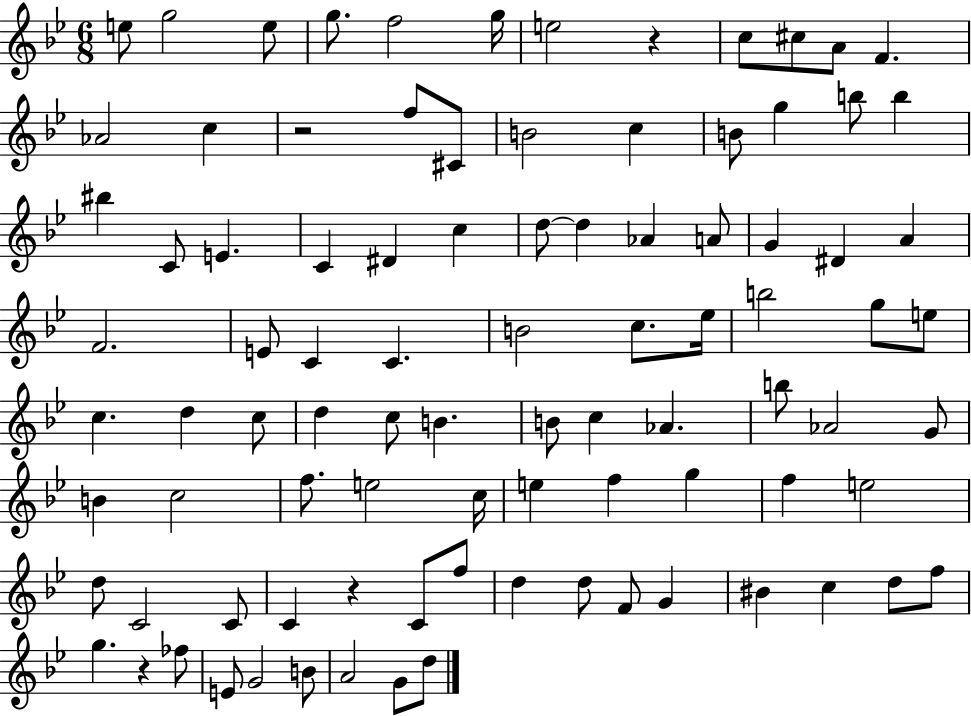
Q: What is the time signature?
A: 6/8